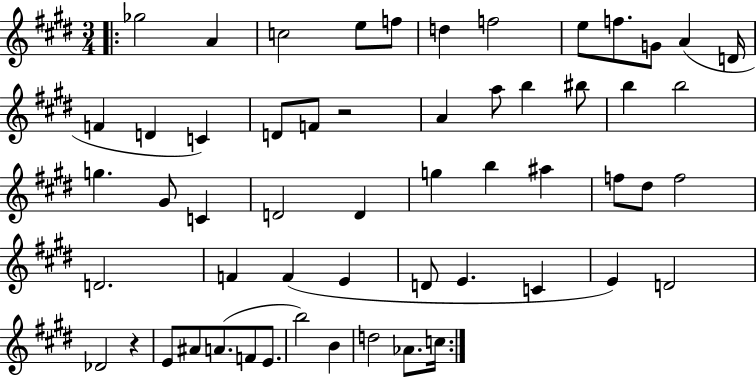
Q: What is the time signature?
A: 3/4